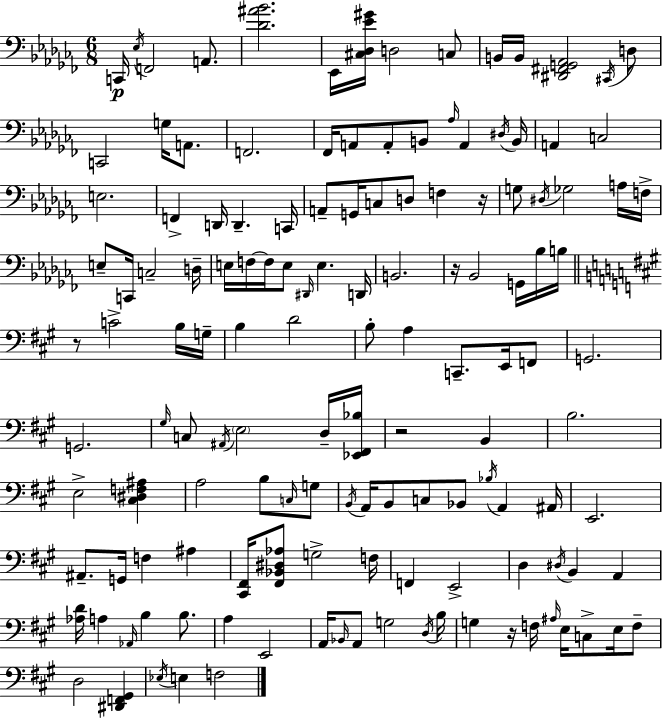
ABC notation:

X:1
T:
M:6/8
L:1/8
K:Abm clef=bass
!p!=C,,/2 {/E,/2} =F,,4 =A,,3/2 | [D^AB]6 | E,,/2 [^C,D,E^G]/2 =D,4 =C, | =B,,/2 =B,,/2 [^D,,^F,,=G,,A,,]4 {/^C,,/2} =D, |
=C,,4 =G,/2 =A,,3/2 | =F,,6 | F,,/2 =A,, .=A,, =B,, {_A,/2} =A,,2 {/^D,/2} =B,,/2 | =A,,2 =C,4 |
=E,6 | !accent!=F,,2 =D,,/2 !tenuto!=D,,3 =C,,/2 | !tenuto!=A,, =G,,/2 =C, =D, =F,2 z/2 | =G, {/^D,/2} _G,4 =A,/2 !accent!=F,/2 |
!tenuto!=E, =C,,/2 !tenuto!=C,4 !tenuto!=D,/2 | =E,/2 =F,/2- =F,/2 =E, {^D,,/2} =E,3 =D,,/2 | =B,,6 | z/2 B,,4 =G,,/2 B,/2 =B,/2 ||
K:A clef=bass
z !accent!=C4 B,/2 !tenuto!=G,/2 | B,2 D4 | .B, A,2 !tenuto!=C,,3/2 E,,/2 =F,, | =G,,6 |
=G,,6 | {G,/2} =C, {/^A,,/2} E,4 !tenuto!D,/2 [_E,,F,,_B,]/2 | z4 B,,2 | B,6 |
!accent!E,4 [C,^D,=F,^A,]2 | A,4 B, {=C,/2} =G, | {/B,,/2} A,,/2 B,, =C, _B,, {/_B,/2} A,,2 ^A,,/2 | E,,6 |
!tenuto!^A,,3/2 =G,,/2 =F,2 ^A,2 | [C,,F,,]/2 [F,,_B,,^D,_A,] !accent!=G,4 =F,/2 | =F,,2 !accent!E,,4 | D,2 {/^D,/2} B,,2 A,,2 |
[_A,D]/2 =A,2 {_A,,/2} B,2 B,3/2 | A,2 E,,4 | A,,/2 {_B,,/2} A,, =G,4 {/D,/2} =B,/2 | =G,2 z/2 =F,/2 {^A,/2} E,/2 !accent!=C, E,/2 !tenuto!=F, |
D,4 [^D,,=F,,G,,]2 | {/_E,/2} =E,2 =F,4 |]